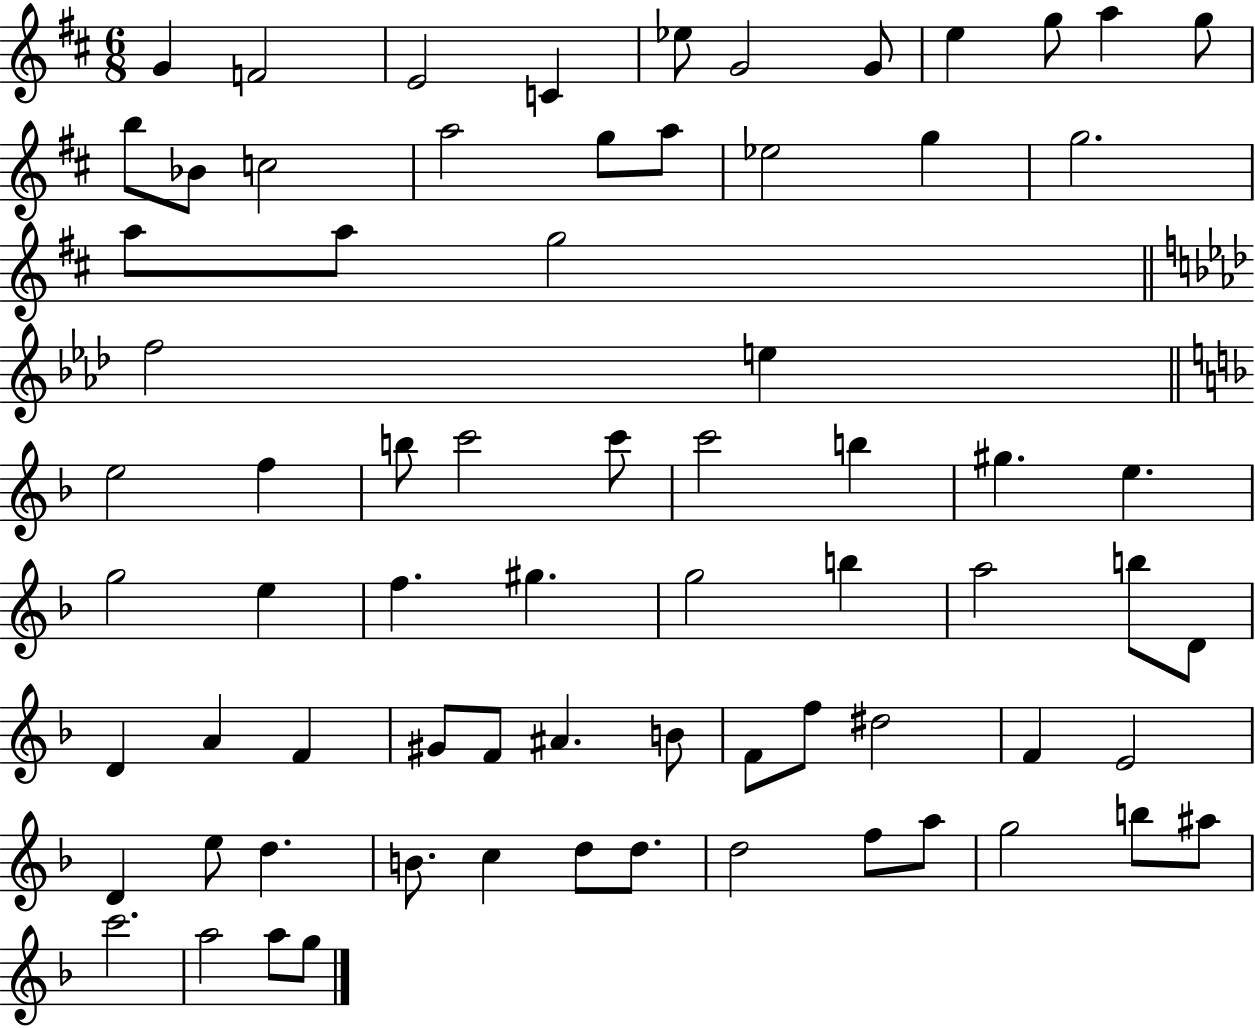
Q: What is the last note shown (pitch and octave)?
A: G5